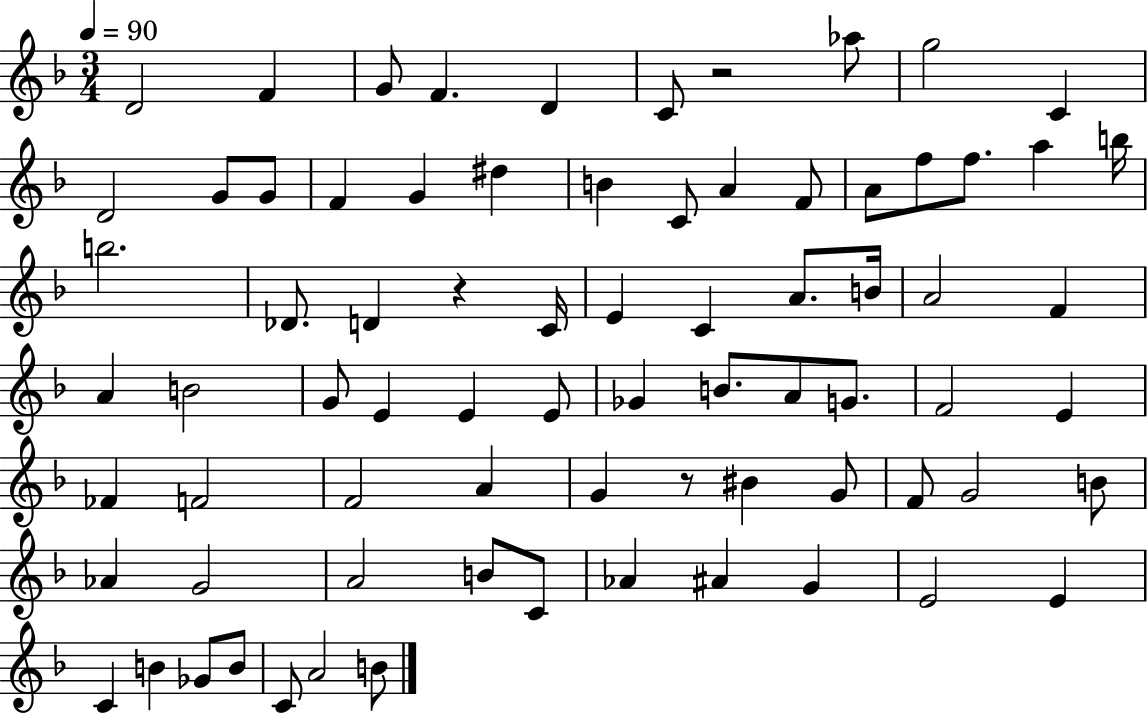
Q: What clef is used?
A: treble